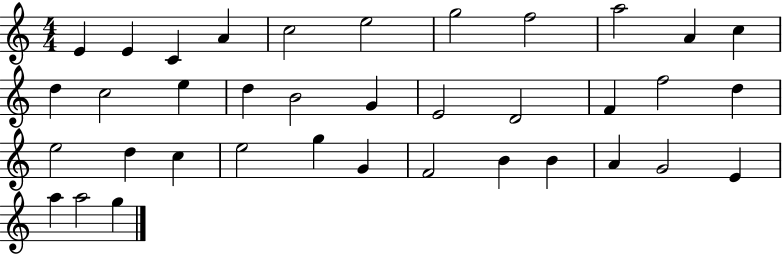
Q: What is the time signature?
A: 4/4